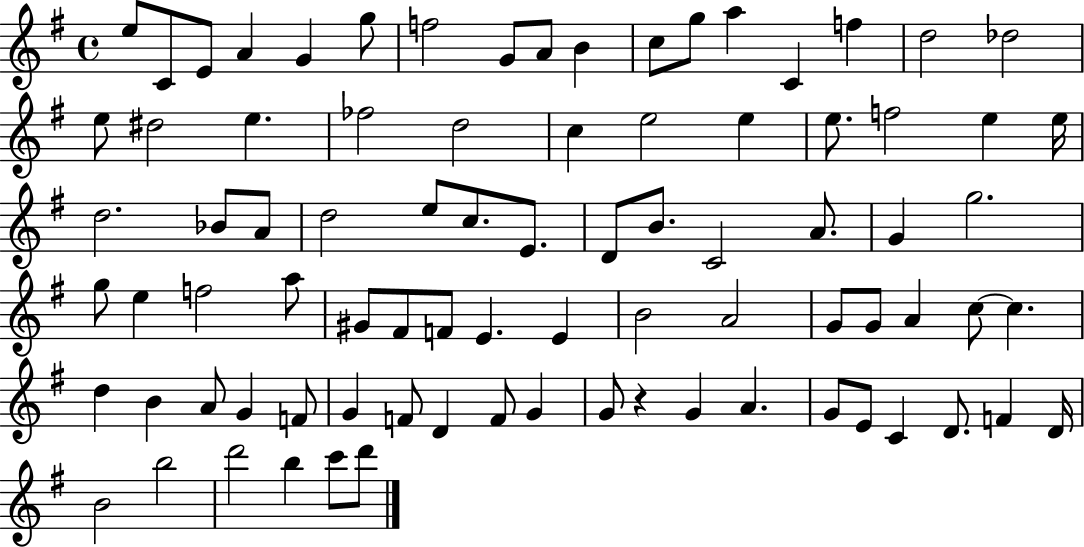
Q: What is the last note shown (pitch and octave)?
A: D6